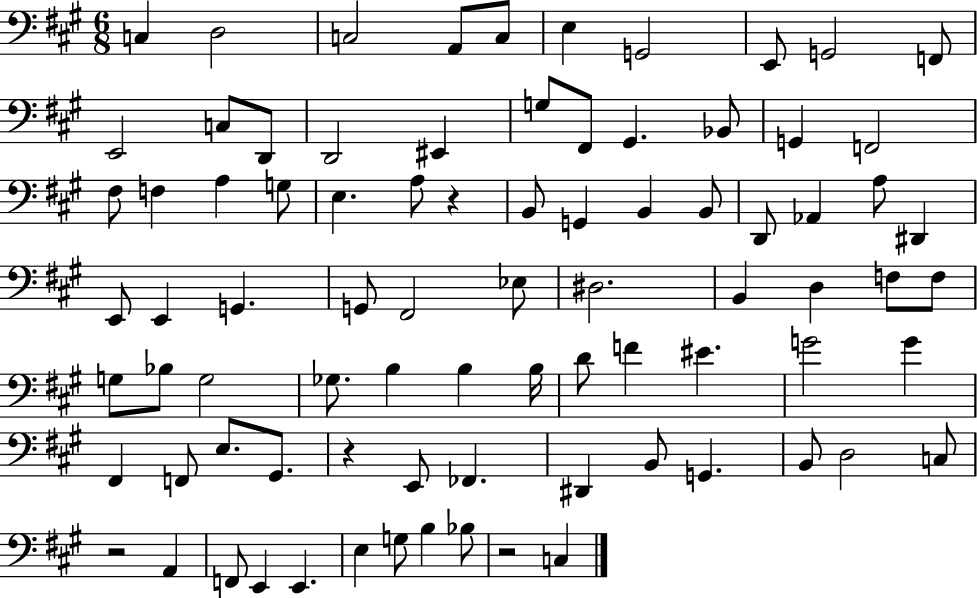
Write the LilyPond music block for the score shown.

{
  \clef bass
  \numericTimeSignature
  \time 6/8
  \key a \major
  c4 d2 | c2 a,8 c8 | e4 g,2 | e,8 g,2 f,8 | \break e,2 c8 d,8 | d,2 eis,4 | g8 fis,8 gis,4. bes,8 | g,4 f,2 | \break fis8 f4 a4 g8 | e4. a8 r4 | b,8 g,4 b,4 b,8 | d,8 aes,4 a8 dis,4 | \break e,8 e,4 g,4. | g,8 fis,2 ees8 | dis2. | b,4 d4 f8 f8 | \break g8 bes8 g2 | ges8. b4 b4 b16 | d'8 f'4 eis'4. | g'2 g'4 | \break fis,4 f,8 e8. gis,8. | r4 e,8 fes,4. | dis,4 b,8 g,4. | b,8 d2 c8 | \break r2 a,4 | f,8 e,4 e,4. | e4 g8 b4 bes8 | r2 c4 | \break \bar "|."
}